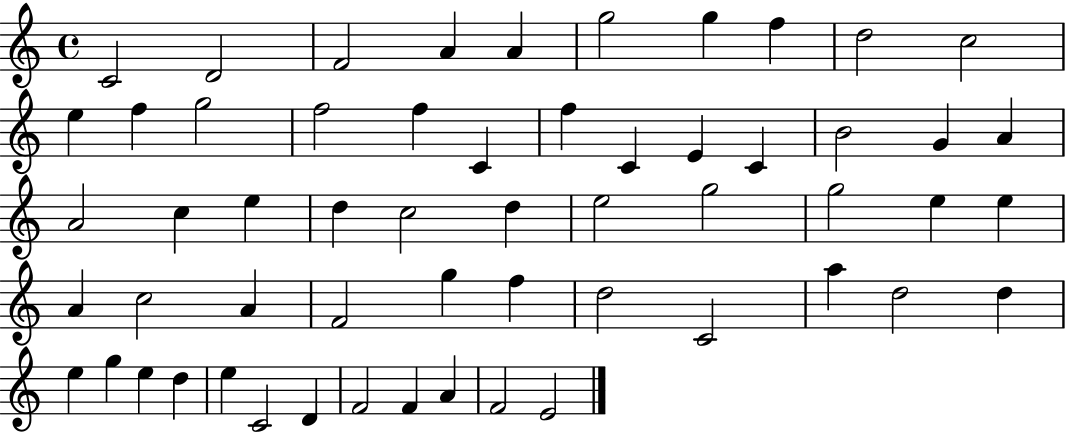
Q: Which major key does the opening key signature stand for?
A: C major